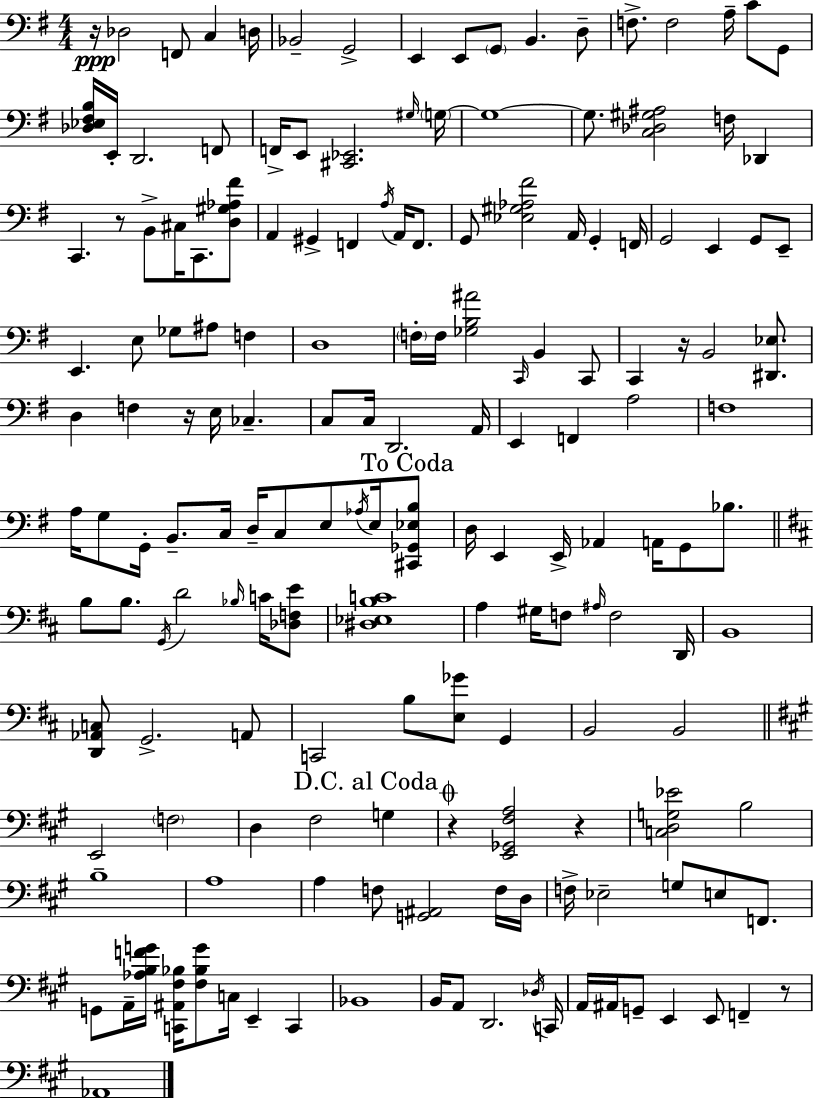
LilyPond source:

{
  \clef bass
  \numericTimeSignature
  \time 4/4
  \key e \minor
  r16\ppp des2 f,8 c4 d16 | bes,2-- g,2-> | e,4 e,8 \parenthesize g,8 b,4. d8-- | f8.-> f2 a16-- c'8 g,8 | \break <des ees fis b>16 e,16-. d,2. f,8 | f,16-> e,8 <cis, ees,>2. \grace { gis16 } \parenthesize g16~ | g1~ | g8. <c des gis ais>2 f16 des,4 | \break c,4. r8 b,8-> cis16 c,8. <d gis aes fis'>8 | a,4 gis,4-> f,4 \acciaccatura { a16 } a,16 f,8. | g,8 <ees gis aes fis'>2 a,16 g,4-. f,16 | g,2 e,4 g,8 e,8-- | \break e,4. e8 ges8 ais8 f4 | d1 | \parenthesize f16-. f16 <ges b ais'>2 \grace { c,16 } b,4 c,8 | c,4 r16 b,2 <dis, ees>8. | \break d4 f4 r16 e16 ces4.-- | c8 c16 d,2. a,16 | e,4 f,4 a2 | f1 | \break a16 g8 g,16-. b,8.-- c16 d16-- c8 e8 \acciaccatura { aes16 } e16 <cis, ges, ees b>8 | \once \override Score.RehearsalMark.break-visibility = #begin-of-line-invisible \once \override Score.RehearsalMark.self-alignment-X = #RIGHT \mark "To Coda" d16 e,4 e,16-> aes,4 a,16 g,8 bes8. | \bar "||" \break \key d \major b8 b8. \acciaccatura { g,16 } d'2 \grace { bes16 } c'16 <des f e'>8 | <dis ees b c'>1 | a4 gis16 f8 \grace { ais16 } f2 d,16 | b,1 | \break <d, aes, c>8 g,2.-> a,8 | c,2 b8 <e ges'>8 g,4 | b,2 b,2 | \bar "||" \break \key a \major e,2 \parenthesize f2 | d4 fis2 g4 | \once \override Score.RehearsalMark.break-visibility = #begin-of-line-invisible \once \override Score.RehearsalMark.self-alignment-X = #RIGHT \mark "D.C. al Coda" <>^\markup { \musicglyph "scripts.coda" } r4 <e, ges, fis a>2 r4 | <c d g ees'>2 b2 | \break b1-- | a1 | a4 f8 <g, ais,>2 f16 d16 | f16-> ees2-- g8 e8 f,8. | \break g,8 a,16-- <aes b f' g'>16 <c, ais, fis bes>16 <fis bes g'>8 c16 e,4-- c,4 | bes,1 | b,16 a,8 d,2. \acciaccatura { des16 } c,16 | a,16 ais,16 g,8-- e,4 e,8 f,4-- r8 | \break aes,1 | \bar "|."
}